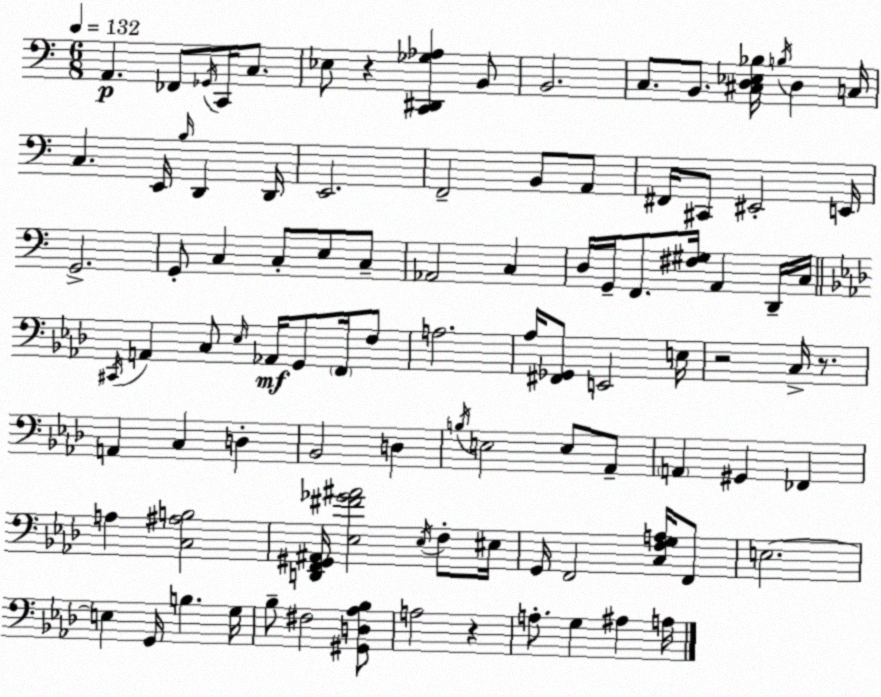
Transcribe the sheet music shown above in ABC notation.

X:1
T:
M:6/8
L:1/8
Q:1/4=132
K:C clef=bass
!p!A,,3 _F,, {/_G,,/2} C,,/2 C,3/2 | _E, z2 [C,,^D,,_G,_A,]2 B,, | B,,6 | C,3/2 B,,3/2 [^C,D,_E,_B,]/2 {/=B,/2} D,2 =C,/2 |
C,3 E,,/2 {B,/2} D,,2 D,,/2 | E,,6 | !tenuto!F,,4 B,, A,, | ^F,,/2 ^C,, .^E,,4 =E,,/2 |
!accent!G,,6 | .G,, C,2 .C, E, !tenuto!C, | _A,,4 C,2 | D,/2 !tenuto!G,,/2 F,,3/2 [^F,^G,]/2 A,,2 !tenuto!D,,/2 C,/2 ||
K:Fm clef=bass
{/^C,,/2} =A,,2 =C, {E,/2} !mf!_A,,/2 G,, F,,/2 F, | =A,6 | A,/2 [^F,,_G,,] =E,,4 =E,/2 | z4 !accent!C,/2 z3/2 |
=A,,2 C,2 .=D,2 | B,,4 =D,2 | {/=B,/2} =E,4 =E, !tenuto!A,, | =A,,2 ^G,,2 _F,,2 |
=A,2 [C,^A,=B,]4 | [=D,,F,,^G,,^A,,]/2 [E,^F_G^A]4 {/E,/2} .=F, ^E,/2 | G,,/2 F,,4 [C,F,G,=A,]/2 F,, | =E,6- |
=E,2 G,,/2 =B,3 G,/2 | !tenuto!B, ^F,4 [^G,,=D,A,B,] | =A,4 z2 | .=A,3/2 G,2 ^A,2 =A,/2 |]